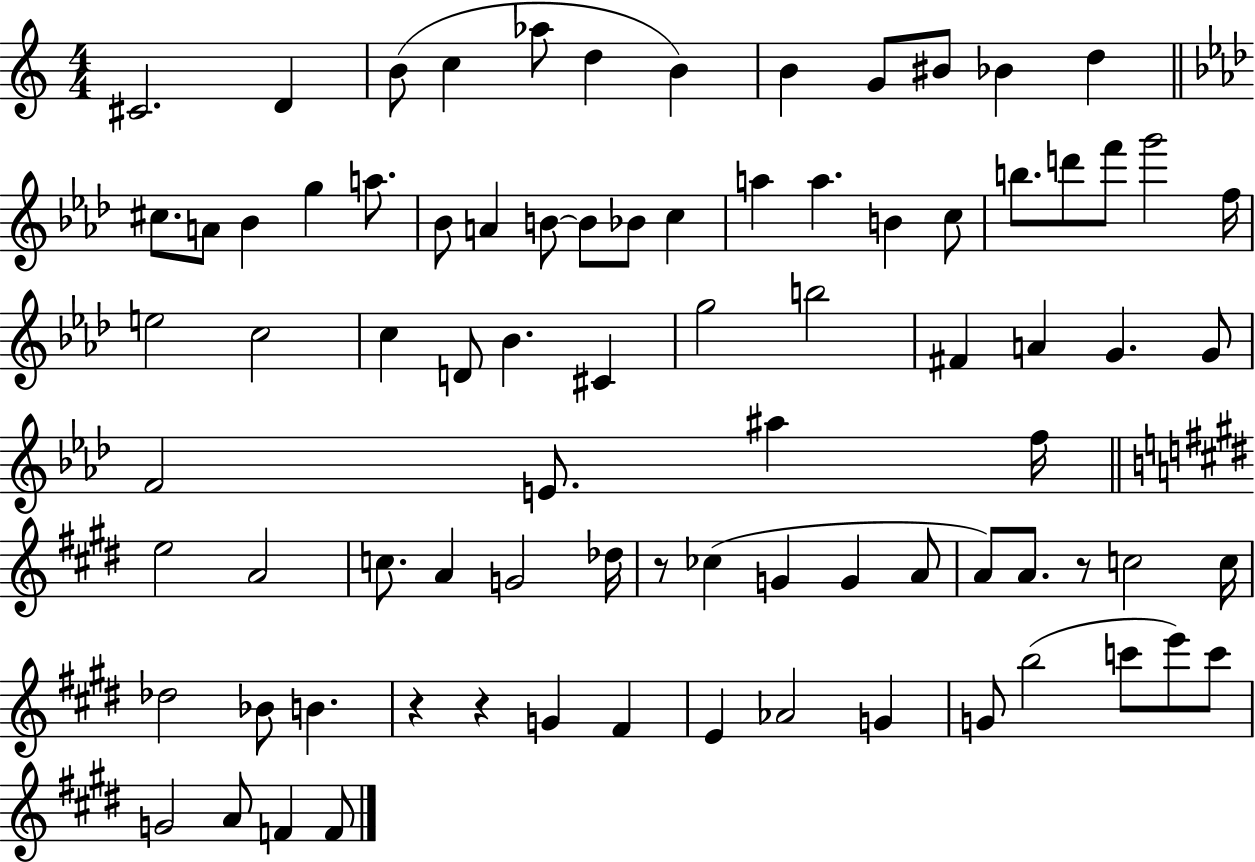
{
  \clef treble
  \numericTimeSignature
  \time 4/4
  \key c \major
  cis'2. d'4 | b'8( c''4 aes''8 d''4 b'4) | b'4 g'8 bis'8 bes'4 d''4 | \bar "||" \break \key f \minor cis''8. a'8 bes'4 g''4 a''8. | bes'8 a'4 b'8~ b'8 bes'8 c''4 | a''4 a''4. b'4 c''8 | b''8. d'''8 f'''8 g'''2 f''16 | \break e''2 c''2 | c''4 d'8 bes'4. cis'4 | g''2 b''2 | fis'4 a'4 g'4. g'8 | \break f'2 e'8. ais''4 f''16 | \bar "||" \break \key e \major e''2 a'2 | c''8. a'4 g'2 des''16 | r8 ces''4( g'4 g'4 a'8 | a'8) a'8. r8 c''2 c''16 | \break des''2 bes'8 b'4. | r4 r4 g'4 fis'4 | e'4 aes'2 g'4 | g'8 b''2( c'''8 e'''8) c'''8 | \break g'2 a'8 f'4 f'8 | \bar "|."
}